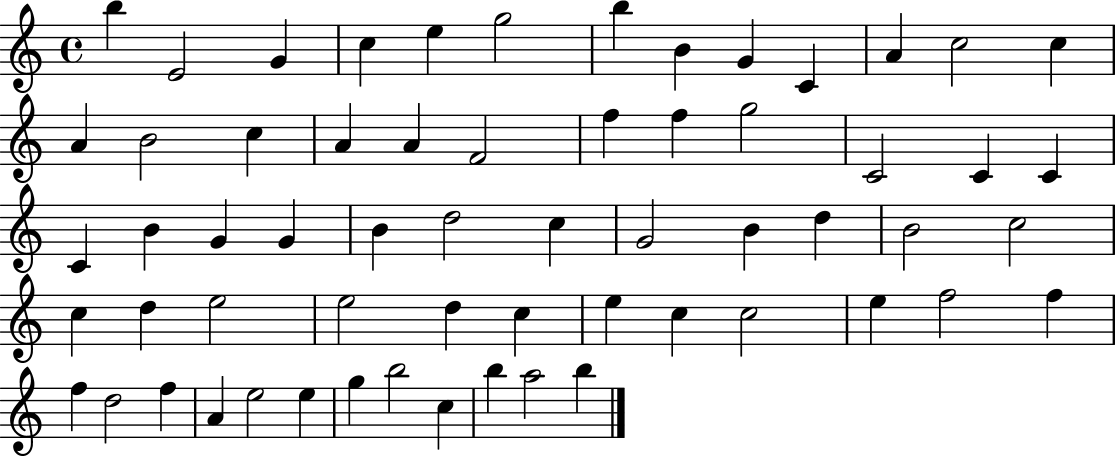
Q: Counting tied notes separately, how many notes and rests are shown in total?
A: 61